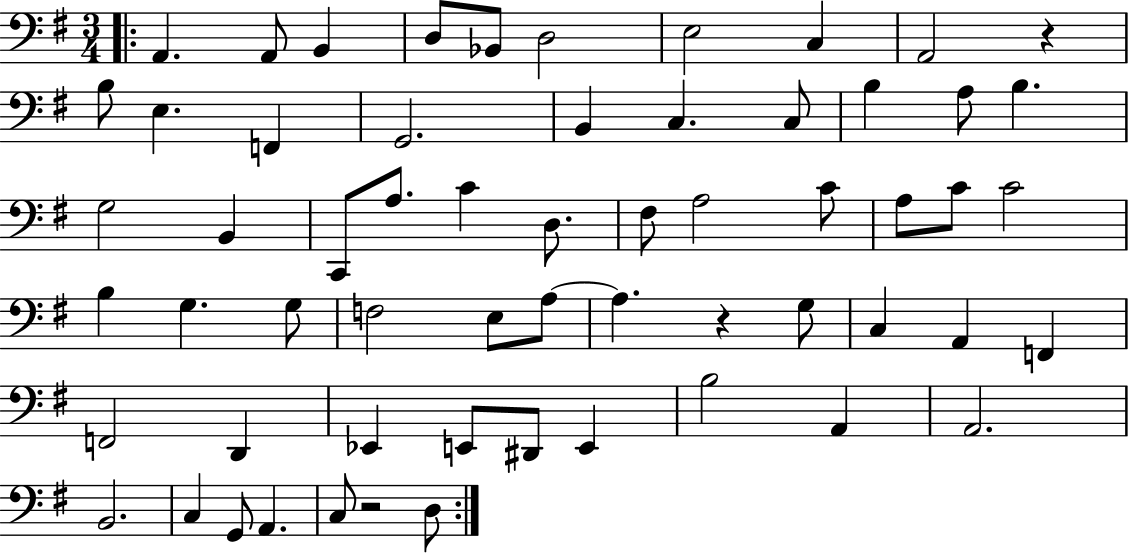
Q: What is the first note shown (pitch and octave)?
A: A2